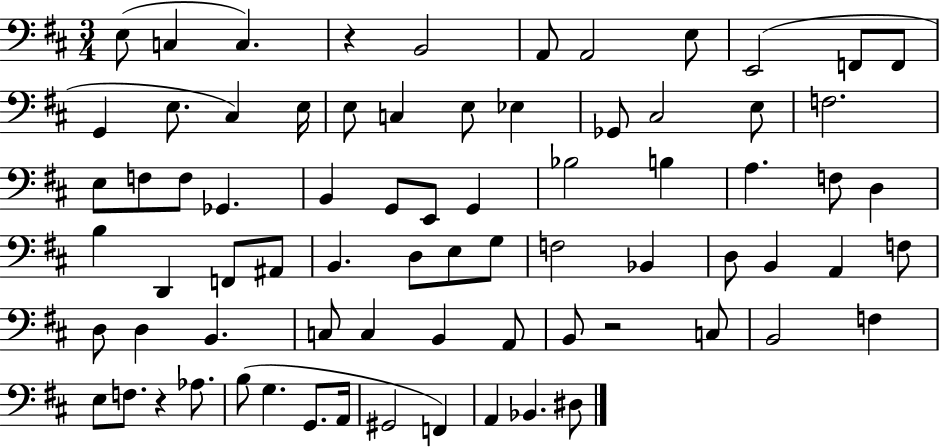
E3/e C3/q C3/q. R/q B2/h A2/e A2/h E3/e E2/h F2/e F2/e G2/q E3/e. C#3/q E3/s E3/e C3/q E3/e Eb3/q Gb2/e C#3/h E3/e F3/h. E3/e F3/e F3/e Gb2/q. B2/q G2/e E2/e G2/q Bb3/h B3/q A3/q. F3/e D3/q B3/q D2/q F2/e A#2/e B2/q. D3/e E3/e G3/e F3/h Bb2/q D3/e B2/q A2/q F3/e D3/e D3/q B2/q. C3/e C3/q B2/q A2/e B2/e R/h C3/e B2/h F3/q E3/e F3/e. R/q Ab3/e. B3/e G3/q. G2/e. A2/s G#2/h F2/q A2/q Bb2/q. D#3/e